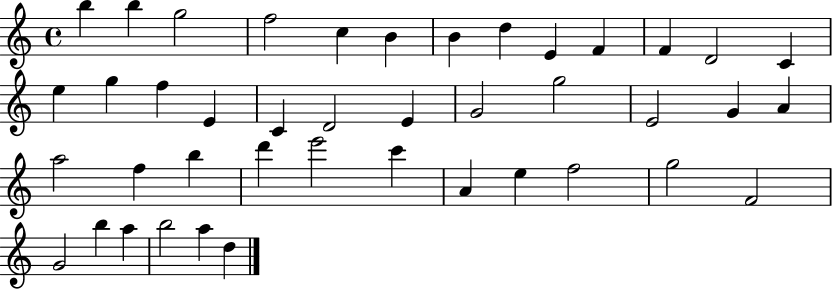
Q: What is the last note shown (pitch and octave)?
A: D5